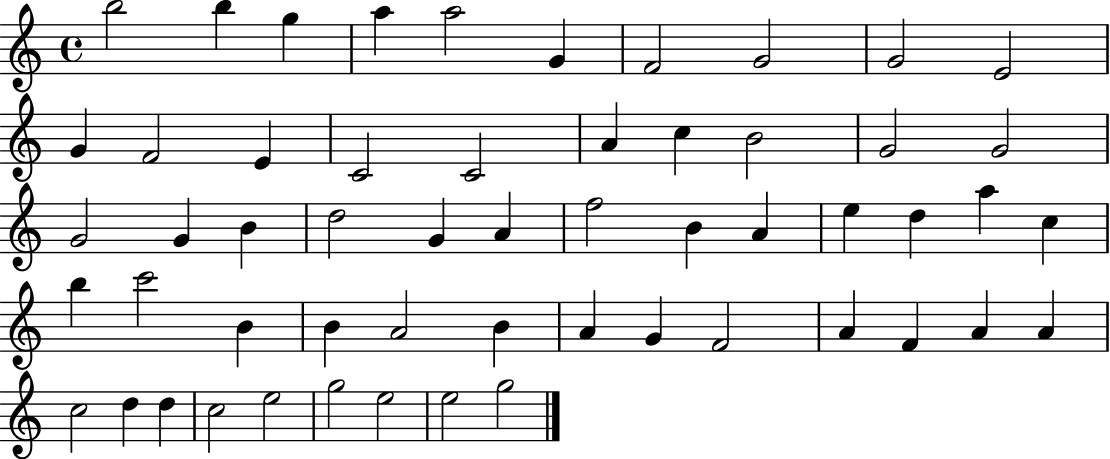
{
  \clef treble
  \time 4/4
  \defaultTimeSignature
  \key c \major
  b''2 b''4 g''4 | a''4 a''2 g'4 | f'2 g'2 | g'2 e'2 | \break g'4 f'2 e'4 | c'2 c'2 | a'4 c''4 b'2 | g'2 g'2 | \break g'2 g'4 b'4 | d''2 g'4 a'4 | f''2 b'4 a'4 | e''4 d''4 a''4 c''4 | \break b''4 c'''2 b'4 | b'4 a'2 b'4 | a'4 g'4 f'2 | a'4 f'4 a'4 a'4 | \break c''2 d''4 d''4 | c''2 e''2 | g''2 e''2 | e''2 g''2 | \break \bar "|."
}